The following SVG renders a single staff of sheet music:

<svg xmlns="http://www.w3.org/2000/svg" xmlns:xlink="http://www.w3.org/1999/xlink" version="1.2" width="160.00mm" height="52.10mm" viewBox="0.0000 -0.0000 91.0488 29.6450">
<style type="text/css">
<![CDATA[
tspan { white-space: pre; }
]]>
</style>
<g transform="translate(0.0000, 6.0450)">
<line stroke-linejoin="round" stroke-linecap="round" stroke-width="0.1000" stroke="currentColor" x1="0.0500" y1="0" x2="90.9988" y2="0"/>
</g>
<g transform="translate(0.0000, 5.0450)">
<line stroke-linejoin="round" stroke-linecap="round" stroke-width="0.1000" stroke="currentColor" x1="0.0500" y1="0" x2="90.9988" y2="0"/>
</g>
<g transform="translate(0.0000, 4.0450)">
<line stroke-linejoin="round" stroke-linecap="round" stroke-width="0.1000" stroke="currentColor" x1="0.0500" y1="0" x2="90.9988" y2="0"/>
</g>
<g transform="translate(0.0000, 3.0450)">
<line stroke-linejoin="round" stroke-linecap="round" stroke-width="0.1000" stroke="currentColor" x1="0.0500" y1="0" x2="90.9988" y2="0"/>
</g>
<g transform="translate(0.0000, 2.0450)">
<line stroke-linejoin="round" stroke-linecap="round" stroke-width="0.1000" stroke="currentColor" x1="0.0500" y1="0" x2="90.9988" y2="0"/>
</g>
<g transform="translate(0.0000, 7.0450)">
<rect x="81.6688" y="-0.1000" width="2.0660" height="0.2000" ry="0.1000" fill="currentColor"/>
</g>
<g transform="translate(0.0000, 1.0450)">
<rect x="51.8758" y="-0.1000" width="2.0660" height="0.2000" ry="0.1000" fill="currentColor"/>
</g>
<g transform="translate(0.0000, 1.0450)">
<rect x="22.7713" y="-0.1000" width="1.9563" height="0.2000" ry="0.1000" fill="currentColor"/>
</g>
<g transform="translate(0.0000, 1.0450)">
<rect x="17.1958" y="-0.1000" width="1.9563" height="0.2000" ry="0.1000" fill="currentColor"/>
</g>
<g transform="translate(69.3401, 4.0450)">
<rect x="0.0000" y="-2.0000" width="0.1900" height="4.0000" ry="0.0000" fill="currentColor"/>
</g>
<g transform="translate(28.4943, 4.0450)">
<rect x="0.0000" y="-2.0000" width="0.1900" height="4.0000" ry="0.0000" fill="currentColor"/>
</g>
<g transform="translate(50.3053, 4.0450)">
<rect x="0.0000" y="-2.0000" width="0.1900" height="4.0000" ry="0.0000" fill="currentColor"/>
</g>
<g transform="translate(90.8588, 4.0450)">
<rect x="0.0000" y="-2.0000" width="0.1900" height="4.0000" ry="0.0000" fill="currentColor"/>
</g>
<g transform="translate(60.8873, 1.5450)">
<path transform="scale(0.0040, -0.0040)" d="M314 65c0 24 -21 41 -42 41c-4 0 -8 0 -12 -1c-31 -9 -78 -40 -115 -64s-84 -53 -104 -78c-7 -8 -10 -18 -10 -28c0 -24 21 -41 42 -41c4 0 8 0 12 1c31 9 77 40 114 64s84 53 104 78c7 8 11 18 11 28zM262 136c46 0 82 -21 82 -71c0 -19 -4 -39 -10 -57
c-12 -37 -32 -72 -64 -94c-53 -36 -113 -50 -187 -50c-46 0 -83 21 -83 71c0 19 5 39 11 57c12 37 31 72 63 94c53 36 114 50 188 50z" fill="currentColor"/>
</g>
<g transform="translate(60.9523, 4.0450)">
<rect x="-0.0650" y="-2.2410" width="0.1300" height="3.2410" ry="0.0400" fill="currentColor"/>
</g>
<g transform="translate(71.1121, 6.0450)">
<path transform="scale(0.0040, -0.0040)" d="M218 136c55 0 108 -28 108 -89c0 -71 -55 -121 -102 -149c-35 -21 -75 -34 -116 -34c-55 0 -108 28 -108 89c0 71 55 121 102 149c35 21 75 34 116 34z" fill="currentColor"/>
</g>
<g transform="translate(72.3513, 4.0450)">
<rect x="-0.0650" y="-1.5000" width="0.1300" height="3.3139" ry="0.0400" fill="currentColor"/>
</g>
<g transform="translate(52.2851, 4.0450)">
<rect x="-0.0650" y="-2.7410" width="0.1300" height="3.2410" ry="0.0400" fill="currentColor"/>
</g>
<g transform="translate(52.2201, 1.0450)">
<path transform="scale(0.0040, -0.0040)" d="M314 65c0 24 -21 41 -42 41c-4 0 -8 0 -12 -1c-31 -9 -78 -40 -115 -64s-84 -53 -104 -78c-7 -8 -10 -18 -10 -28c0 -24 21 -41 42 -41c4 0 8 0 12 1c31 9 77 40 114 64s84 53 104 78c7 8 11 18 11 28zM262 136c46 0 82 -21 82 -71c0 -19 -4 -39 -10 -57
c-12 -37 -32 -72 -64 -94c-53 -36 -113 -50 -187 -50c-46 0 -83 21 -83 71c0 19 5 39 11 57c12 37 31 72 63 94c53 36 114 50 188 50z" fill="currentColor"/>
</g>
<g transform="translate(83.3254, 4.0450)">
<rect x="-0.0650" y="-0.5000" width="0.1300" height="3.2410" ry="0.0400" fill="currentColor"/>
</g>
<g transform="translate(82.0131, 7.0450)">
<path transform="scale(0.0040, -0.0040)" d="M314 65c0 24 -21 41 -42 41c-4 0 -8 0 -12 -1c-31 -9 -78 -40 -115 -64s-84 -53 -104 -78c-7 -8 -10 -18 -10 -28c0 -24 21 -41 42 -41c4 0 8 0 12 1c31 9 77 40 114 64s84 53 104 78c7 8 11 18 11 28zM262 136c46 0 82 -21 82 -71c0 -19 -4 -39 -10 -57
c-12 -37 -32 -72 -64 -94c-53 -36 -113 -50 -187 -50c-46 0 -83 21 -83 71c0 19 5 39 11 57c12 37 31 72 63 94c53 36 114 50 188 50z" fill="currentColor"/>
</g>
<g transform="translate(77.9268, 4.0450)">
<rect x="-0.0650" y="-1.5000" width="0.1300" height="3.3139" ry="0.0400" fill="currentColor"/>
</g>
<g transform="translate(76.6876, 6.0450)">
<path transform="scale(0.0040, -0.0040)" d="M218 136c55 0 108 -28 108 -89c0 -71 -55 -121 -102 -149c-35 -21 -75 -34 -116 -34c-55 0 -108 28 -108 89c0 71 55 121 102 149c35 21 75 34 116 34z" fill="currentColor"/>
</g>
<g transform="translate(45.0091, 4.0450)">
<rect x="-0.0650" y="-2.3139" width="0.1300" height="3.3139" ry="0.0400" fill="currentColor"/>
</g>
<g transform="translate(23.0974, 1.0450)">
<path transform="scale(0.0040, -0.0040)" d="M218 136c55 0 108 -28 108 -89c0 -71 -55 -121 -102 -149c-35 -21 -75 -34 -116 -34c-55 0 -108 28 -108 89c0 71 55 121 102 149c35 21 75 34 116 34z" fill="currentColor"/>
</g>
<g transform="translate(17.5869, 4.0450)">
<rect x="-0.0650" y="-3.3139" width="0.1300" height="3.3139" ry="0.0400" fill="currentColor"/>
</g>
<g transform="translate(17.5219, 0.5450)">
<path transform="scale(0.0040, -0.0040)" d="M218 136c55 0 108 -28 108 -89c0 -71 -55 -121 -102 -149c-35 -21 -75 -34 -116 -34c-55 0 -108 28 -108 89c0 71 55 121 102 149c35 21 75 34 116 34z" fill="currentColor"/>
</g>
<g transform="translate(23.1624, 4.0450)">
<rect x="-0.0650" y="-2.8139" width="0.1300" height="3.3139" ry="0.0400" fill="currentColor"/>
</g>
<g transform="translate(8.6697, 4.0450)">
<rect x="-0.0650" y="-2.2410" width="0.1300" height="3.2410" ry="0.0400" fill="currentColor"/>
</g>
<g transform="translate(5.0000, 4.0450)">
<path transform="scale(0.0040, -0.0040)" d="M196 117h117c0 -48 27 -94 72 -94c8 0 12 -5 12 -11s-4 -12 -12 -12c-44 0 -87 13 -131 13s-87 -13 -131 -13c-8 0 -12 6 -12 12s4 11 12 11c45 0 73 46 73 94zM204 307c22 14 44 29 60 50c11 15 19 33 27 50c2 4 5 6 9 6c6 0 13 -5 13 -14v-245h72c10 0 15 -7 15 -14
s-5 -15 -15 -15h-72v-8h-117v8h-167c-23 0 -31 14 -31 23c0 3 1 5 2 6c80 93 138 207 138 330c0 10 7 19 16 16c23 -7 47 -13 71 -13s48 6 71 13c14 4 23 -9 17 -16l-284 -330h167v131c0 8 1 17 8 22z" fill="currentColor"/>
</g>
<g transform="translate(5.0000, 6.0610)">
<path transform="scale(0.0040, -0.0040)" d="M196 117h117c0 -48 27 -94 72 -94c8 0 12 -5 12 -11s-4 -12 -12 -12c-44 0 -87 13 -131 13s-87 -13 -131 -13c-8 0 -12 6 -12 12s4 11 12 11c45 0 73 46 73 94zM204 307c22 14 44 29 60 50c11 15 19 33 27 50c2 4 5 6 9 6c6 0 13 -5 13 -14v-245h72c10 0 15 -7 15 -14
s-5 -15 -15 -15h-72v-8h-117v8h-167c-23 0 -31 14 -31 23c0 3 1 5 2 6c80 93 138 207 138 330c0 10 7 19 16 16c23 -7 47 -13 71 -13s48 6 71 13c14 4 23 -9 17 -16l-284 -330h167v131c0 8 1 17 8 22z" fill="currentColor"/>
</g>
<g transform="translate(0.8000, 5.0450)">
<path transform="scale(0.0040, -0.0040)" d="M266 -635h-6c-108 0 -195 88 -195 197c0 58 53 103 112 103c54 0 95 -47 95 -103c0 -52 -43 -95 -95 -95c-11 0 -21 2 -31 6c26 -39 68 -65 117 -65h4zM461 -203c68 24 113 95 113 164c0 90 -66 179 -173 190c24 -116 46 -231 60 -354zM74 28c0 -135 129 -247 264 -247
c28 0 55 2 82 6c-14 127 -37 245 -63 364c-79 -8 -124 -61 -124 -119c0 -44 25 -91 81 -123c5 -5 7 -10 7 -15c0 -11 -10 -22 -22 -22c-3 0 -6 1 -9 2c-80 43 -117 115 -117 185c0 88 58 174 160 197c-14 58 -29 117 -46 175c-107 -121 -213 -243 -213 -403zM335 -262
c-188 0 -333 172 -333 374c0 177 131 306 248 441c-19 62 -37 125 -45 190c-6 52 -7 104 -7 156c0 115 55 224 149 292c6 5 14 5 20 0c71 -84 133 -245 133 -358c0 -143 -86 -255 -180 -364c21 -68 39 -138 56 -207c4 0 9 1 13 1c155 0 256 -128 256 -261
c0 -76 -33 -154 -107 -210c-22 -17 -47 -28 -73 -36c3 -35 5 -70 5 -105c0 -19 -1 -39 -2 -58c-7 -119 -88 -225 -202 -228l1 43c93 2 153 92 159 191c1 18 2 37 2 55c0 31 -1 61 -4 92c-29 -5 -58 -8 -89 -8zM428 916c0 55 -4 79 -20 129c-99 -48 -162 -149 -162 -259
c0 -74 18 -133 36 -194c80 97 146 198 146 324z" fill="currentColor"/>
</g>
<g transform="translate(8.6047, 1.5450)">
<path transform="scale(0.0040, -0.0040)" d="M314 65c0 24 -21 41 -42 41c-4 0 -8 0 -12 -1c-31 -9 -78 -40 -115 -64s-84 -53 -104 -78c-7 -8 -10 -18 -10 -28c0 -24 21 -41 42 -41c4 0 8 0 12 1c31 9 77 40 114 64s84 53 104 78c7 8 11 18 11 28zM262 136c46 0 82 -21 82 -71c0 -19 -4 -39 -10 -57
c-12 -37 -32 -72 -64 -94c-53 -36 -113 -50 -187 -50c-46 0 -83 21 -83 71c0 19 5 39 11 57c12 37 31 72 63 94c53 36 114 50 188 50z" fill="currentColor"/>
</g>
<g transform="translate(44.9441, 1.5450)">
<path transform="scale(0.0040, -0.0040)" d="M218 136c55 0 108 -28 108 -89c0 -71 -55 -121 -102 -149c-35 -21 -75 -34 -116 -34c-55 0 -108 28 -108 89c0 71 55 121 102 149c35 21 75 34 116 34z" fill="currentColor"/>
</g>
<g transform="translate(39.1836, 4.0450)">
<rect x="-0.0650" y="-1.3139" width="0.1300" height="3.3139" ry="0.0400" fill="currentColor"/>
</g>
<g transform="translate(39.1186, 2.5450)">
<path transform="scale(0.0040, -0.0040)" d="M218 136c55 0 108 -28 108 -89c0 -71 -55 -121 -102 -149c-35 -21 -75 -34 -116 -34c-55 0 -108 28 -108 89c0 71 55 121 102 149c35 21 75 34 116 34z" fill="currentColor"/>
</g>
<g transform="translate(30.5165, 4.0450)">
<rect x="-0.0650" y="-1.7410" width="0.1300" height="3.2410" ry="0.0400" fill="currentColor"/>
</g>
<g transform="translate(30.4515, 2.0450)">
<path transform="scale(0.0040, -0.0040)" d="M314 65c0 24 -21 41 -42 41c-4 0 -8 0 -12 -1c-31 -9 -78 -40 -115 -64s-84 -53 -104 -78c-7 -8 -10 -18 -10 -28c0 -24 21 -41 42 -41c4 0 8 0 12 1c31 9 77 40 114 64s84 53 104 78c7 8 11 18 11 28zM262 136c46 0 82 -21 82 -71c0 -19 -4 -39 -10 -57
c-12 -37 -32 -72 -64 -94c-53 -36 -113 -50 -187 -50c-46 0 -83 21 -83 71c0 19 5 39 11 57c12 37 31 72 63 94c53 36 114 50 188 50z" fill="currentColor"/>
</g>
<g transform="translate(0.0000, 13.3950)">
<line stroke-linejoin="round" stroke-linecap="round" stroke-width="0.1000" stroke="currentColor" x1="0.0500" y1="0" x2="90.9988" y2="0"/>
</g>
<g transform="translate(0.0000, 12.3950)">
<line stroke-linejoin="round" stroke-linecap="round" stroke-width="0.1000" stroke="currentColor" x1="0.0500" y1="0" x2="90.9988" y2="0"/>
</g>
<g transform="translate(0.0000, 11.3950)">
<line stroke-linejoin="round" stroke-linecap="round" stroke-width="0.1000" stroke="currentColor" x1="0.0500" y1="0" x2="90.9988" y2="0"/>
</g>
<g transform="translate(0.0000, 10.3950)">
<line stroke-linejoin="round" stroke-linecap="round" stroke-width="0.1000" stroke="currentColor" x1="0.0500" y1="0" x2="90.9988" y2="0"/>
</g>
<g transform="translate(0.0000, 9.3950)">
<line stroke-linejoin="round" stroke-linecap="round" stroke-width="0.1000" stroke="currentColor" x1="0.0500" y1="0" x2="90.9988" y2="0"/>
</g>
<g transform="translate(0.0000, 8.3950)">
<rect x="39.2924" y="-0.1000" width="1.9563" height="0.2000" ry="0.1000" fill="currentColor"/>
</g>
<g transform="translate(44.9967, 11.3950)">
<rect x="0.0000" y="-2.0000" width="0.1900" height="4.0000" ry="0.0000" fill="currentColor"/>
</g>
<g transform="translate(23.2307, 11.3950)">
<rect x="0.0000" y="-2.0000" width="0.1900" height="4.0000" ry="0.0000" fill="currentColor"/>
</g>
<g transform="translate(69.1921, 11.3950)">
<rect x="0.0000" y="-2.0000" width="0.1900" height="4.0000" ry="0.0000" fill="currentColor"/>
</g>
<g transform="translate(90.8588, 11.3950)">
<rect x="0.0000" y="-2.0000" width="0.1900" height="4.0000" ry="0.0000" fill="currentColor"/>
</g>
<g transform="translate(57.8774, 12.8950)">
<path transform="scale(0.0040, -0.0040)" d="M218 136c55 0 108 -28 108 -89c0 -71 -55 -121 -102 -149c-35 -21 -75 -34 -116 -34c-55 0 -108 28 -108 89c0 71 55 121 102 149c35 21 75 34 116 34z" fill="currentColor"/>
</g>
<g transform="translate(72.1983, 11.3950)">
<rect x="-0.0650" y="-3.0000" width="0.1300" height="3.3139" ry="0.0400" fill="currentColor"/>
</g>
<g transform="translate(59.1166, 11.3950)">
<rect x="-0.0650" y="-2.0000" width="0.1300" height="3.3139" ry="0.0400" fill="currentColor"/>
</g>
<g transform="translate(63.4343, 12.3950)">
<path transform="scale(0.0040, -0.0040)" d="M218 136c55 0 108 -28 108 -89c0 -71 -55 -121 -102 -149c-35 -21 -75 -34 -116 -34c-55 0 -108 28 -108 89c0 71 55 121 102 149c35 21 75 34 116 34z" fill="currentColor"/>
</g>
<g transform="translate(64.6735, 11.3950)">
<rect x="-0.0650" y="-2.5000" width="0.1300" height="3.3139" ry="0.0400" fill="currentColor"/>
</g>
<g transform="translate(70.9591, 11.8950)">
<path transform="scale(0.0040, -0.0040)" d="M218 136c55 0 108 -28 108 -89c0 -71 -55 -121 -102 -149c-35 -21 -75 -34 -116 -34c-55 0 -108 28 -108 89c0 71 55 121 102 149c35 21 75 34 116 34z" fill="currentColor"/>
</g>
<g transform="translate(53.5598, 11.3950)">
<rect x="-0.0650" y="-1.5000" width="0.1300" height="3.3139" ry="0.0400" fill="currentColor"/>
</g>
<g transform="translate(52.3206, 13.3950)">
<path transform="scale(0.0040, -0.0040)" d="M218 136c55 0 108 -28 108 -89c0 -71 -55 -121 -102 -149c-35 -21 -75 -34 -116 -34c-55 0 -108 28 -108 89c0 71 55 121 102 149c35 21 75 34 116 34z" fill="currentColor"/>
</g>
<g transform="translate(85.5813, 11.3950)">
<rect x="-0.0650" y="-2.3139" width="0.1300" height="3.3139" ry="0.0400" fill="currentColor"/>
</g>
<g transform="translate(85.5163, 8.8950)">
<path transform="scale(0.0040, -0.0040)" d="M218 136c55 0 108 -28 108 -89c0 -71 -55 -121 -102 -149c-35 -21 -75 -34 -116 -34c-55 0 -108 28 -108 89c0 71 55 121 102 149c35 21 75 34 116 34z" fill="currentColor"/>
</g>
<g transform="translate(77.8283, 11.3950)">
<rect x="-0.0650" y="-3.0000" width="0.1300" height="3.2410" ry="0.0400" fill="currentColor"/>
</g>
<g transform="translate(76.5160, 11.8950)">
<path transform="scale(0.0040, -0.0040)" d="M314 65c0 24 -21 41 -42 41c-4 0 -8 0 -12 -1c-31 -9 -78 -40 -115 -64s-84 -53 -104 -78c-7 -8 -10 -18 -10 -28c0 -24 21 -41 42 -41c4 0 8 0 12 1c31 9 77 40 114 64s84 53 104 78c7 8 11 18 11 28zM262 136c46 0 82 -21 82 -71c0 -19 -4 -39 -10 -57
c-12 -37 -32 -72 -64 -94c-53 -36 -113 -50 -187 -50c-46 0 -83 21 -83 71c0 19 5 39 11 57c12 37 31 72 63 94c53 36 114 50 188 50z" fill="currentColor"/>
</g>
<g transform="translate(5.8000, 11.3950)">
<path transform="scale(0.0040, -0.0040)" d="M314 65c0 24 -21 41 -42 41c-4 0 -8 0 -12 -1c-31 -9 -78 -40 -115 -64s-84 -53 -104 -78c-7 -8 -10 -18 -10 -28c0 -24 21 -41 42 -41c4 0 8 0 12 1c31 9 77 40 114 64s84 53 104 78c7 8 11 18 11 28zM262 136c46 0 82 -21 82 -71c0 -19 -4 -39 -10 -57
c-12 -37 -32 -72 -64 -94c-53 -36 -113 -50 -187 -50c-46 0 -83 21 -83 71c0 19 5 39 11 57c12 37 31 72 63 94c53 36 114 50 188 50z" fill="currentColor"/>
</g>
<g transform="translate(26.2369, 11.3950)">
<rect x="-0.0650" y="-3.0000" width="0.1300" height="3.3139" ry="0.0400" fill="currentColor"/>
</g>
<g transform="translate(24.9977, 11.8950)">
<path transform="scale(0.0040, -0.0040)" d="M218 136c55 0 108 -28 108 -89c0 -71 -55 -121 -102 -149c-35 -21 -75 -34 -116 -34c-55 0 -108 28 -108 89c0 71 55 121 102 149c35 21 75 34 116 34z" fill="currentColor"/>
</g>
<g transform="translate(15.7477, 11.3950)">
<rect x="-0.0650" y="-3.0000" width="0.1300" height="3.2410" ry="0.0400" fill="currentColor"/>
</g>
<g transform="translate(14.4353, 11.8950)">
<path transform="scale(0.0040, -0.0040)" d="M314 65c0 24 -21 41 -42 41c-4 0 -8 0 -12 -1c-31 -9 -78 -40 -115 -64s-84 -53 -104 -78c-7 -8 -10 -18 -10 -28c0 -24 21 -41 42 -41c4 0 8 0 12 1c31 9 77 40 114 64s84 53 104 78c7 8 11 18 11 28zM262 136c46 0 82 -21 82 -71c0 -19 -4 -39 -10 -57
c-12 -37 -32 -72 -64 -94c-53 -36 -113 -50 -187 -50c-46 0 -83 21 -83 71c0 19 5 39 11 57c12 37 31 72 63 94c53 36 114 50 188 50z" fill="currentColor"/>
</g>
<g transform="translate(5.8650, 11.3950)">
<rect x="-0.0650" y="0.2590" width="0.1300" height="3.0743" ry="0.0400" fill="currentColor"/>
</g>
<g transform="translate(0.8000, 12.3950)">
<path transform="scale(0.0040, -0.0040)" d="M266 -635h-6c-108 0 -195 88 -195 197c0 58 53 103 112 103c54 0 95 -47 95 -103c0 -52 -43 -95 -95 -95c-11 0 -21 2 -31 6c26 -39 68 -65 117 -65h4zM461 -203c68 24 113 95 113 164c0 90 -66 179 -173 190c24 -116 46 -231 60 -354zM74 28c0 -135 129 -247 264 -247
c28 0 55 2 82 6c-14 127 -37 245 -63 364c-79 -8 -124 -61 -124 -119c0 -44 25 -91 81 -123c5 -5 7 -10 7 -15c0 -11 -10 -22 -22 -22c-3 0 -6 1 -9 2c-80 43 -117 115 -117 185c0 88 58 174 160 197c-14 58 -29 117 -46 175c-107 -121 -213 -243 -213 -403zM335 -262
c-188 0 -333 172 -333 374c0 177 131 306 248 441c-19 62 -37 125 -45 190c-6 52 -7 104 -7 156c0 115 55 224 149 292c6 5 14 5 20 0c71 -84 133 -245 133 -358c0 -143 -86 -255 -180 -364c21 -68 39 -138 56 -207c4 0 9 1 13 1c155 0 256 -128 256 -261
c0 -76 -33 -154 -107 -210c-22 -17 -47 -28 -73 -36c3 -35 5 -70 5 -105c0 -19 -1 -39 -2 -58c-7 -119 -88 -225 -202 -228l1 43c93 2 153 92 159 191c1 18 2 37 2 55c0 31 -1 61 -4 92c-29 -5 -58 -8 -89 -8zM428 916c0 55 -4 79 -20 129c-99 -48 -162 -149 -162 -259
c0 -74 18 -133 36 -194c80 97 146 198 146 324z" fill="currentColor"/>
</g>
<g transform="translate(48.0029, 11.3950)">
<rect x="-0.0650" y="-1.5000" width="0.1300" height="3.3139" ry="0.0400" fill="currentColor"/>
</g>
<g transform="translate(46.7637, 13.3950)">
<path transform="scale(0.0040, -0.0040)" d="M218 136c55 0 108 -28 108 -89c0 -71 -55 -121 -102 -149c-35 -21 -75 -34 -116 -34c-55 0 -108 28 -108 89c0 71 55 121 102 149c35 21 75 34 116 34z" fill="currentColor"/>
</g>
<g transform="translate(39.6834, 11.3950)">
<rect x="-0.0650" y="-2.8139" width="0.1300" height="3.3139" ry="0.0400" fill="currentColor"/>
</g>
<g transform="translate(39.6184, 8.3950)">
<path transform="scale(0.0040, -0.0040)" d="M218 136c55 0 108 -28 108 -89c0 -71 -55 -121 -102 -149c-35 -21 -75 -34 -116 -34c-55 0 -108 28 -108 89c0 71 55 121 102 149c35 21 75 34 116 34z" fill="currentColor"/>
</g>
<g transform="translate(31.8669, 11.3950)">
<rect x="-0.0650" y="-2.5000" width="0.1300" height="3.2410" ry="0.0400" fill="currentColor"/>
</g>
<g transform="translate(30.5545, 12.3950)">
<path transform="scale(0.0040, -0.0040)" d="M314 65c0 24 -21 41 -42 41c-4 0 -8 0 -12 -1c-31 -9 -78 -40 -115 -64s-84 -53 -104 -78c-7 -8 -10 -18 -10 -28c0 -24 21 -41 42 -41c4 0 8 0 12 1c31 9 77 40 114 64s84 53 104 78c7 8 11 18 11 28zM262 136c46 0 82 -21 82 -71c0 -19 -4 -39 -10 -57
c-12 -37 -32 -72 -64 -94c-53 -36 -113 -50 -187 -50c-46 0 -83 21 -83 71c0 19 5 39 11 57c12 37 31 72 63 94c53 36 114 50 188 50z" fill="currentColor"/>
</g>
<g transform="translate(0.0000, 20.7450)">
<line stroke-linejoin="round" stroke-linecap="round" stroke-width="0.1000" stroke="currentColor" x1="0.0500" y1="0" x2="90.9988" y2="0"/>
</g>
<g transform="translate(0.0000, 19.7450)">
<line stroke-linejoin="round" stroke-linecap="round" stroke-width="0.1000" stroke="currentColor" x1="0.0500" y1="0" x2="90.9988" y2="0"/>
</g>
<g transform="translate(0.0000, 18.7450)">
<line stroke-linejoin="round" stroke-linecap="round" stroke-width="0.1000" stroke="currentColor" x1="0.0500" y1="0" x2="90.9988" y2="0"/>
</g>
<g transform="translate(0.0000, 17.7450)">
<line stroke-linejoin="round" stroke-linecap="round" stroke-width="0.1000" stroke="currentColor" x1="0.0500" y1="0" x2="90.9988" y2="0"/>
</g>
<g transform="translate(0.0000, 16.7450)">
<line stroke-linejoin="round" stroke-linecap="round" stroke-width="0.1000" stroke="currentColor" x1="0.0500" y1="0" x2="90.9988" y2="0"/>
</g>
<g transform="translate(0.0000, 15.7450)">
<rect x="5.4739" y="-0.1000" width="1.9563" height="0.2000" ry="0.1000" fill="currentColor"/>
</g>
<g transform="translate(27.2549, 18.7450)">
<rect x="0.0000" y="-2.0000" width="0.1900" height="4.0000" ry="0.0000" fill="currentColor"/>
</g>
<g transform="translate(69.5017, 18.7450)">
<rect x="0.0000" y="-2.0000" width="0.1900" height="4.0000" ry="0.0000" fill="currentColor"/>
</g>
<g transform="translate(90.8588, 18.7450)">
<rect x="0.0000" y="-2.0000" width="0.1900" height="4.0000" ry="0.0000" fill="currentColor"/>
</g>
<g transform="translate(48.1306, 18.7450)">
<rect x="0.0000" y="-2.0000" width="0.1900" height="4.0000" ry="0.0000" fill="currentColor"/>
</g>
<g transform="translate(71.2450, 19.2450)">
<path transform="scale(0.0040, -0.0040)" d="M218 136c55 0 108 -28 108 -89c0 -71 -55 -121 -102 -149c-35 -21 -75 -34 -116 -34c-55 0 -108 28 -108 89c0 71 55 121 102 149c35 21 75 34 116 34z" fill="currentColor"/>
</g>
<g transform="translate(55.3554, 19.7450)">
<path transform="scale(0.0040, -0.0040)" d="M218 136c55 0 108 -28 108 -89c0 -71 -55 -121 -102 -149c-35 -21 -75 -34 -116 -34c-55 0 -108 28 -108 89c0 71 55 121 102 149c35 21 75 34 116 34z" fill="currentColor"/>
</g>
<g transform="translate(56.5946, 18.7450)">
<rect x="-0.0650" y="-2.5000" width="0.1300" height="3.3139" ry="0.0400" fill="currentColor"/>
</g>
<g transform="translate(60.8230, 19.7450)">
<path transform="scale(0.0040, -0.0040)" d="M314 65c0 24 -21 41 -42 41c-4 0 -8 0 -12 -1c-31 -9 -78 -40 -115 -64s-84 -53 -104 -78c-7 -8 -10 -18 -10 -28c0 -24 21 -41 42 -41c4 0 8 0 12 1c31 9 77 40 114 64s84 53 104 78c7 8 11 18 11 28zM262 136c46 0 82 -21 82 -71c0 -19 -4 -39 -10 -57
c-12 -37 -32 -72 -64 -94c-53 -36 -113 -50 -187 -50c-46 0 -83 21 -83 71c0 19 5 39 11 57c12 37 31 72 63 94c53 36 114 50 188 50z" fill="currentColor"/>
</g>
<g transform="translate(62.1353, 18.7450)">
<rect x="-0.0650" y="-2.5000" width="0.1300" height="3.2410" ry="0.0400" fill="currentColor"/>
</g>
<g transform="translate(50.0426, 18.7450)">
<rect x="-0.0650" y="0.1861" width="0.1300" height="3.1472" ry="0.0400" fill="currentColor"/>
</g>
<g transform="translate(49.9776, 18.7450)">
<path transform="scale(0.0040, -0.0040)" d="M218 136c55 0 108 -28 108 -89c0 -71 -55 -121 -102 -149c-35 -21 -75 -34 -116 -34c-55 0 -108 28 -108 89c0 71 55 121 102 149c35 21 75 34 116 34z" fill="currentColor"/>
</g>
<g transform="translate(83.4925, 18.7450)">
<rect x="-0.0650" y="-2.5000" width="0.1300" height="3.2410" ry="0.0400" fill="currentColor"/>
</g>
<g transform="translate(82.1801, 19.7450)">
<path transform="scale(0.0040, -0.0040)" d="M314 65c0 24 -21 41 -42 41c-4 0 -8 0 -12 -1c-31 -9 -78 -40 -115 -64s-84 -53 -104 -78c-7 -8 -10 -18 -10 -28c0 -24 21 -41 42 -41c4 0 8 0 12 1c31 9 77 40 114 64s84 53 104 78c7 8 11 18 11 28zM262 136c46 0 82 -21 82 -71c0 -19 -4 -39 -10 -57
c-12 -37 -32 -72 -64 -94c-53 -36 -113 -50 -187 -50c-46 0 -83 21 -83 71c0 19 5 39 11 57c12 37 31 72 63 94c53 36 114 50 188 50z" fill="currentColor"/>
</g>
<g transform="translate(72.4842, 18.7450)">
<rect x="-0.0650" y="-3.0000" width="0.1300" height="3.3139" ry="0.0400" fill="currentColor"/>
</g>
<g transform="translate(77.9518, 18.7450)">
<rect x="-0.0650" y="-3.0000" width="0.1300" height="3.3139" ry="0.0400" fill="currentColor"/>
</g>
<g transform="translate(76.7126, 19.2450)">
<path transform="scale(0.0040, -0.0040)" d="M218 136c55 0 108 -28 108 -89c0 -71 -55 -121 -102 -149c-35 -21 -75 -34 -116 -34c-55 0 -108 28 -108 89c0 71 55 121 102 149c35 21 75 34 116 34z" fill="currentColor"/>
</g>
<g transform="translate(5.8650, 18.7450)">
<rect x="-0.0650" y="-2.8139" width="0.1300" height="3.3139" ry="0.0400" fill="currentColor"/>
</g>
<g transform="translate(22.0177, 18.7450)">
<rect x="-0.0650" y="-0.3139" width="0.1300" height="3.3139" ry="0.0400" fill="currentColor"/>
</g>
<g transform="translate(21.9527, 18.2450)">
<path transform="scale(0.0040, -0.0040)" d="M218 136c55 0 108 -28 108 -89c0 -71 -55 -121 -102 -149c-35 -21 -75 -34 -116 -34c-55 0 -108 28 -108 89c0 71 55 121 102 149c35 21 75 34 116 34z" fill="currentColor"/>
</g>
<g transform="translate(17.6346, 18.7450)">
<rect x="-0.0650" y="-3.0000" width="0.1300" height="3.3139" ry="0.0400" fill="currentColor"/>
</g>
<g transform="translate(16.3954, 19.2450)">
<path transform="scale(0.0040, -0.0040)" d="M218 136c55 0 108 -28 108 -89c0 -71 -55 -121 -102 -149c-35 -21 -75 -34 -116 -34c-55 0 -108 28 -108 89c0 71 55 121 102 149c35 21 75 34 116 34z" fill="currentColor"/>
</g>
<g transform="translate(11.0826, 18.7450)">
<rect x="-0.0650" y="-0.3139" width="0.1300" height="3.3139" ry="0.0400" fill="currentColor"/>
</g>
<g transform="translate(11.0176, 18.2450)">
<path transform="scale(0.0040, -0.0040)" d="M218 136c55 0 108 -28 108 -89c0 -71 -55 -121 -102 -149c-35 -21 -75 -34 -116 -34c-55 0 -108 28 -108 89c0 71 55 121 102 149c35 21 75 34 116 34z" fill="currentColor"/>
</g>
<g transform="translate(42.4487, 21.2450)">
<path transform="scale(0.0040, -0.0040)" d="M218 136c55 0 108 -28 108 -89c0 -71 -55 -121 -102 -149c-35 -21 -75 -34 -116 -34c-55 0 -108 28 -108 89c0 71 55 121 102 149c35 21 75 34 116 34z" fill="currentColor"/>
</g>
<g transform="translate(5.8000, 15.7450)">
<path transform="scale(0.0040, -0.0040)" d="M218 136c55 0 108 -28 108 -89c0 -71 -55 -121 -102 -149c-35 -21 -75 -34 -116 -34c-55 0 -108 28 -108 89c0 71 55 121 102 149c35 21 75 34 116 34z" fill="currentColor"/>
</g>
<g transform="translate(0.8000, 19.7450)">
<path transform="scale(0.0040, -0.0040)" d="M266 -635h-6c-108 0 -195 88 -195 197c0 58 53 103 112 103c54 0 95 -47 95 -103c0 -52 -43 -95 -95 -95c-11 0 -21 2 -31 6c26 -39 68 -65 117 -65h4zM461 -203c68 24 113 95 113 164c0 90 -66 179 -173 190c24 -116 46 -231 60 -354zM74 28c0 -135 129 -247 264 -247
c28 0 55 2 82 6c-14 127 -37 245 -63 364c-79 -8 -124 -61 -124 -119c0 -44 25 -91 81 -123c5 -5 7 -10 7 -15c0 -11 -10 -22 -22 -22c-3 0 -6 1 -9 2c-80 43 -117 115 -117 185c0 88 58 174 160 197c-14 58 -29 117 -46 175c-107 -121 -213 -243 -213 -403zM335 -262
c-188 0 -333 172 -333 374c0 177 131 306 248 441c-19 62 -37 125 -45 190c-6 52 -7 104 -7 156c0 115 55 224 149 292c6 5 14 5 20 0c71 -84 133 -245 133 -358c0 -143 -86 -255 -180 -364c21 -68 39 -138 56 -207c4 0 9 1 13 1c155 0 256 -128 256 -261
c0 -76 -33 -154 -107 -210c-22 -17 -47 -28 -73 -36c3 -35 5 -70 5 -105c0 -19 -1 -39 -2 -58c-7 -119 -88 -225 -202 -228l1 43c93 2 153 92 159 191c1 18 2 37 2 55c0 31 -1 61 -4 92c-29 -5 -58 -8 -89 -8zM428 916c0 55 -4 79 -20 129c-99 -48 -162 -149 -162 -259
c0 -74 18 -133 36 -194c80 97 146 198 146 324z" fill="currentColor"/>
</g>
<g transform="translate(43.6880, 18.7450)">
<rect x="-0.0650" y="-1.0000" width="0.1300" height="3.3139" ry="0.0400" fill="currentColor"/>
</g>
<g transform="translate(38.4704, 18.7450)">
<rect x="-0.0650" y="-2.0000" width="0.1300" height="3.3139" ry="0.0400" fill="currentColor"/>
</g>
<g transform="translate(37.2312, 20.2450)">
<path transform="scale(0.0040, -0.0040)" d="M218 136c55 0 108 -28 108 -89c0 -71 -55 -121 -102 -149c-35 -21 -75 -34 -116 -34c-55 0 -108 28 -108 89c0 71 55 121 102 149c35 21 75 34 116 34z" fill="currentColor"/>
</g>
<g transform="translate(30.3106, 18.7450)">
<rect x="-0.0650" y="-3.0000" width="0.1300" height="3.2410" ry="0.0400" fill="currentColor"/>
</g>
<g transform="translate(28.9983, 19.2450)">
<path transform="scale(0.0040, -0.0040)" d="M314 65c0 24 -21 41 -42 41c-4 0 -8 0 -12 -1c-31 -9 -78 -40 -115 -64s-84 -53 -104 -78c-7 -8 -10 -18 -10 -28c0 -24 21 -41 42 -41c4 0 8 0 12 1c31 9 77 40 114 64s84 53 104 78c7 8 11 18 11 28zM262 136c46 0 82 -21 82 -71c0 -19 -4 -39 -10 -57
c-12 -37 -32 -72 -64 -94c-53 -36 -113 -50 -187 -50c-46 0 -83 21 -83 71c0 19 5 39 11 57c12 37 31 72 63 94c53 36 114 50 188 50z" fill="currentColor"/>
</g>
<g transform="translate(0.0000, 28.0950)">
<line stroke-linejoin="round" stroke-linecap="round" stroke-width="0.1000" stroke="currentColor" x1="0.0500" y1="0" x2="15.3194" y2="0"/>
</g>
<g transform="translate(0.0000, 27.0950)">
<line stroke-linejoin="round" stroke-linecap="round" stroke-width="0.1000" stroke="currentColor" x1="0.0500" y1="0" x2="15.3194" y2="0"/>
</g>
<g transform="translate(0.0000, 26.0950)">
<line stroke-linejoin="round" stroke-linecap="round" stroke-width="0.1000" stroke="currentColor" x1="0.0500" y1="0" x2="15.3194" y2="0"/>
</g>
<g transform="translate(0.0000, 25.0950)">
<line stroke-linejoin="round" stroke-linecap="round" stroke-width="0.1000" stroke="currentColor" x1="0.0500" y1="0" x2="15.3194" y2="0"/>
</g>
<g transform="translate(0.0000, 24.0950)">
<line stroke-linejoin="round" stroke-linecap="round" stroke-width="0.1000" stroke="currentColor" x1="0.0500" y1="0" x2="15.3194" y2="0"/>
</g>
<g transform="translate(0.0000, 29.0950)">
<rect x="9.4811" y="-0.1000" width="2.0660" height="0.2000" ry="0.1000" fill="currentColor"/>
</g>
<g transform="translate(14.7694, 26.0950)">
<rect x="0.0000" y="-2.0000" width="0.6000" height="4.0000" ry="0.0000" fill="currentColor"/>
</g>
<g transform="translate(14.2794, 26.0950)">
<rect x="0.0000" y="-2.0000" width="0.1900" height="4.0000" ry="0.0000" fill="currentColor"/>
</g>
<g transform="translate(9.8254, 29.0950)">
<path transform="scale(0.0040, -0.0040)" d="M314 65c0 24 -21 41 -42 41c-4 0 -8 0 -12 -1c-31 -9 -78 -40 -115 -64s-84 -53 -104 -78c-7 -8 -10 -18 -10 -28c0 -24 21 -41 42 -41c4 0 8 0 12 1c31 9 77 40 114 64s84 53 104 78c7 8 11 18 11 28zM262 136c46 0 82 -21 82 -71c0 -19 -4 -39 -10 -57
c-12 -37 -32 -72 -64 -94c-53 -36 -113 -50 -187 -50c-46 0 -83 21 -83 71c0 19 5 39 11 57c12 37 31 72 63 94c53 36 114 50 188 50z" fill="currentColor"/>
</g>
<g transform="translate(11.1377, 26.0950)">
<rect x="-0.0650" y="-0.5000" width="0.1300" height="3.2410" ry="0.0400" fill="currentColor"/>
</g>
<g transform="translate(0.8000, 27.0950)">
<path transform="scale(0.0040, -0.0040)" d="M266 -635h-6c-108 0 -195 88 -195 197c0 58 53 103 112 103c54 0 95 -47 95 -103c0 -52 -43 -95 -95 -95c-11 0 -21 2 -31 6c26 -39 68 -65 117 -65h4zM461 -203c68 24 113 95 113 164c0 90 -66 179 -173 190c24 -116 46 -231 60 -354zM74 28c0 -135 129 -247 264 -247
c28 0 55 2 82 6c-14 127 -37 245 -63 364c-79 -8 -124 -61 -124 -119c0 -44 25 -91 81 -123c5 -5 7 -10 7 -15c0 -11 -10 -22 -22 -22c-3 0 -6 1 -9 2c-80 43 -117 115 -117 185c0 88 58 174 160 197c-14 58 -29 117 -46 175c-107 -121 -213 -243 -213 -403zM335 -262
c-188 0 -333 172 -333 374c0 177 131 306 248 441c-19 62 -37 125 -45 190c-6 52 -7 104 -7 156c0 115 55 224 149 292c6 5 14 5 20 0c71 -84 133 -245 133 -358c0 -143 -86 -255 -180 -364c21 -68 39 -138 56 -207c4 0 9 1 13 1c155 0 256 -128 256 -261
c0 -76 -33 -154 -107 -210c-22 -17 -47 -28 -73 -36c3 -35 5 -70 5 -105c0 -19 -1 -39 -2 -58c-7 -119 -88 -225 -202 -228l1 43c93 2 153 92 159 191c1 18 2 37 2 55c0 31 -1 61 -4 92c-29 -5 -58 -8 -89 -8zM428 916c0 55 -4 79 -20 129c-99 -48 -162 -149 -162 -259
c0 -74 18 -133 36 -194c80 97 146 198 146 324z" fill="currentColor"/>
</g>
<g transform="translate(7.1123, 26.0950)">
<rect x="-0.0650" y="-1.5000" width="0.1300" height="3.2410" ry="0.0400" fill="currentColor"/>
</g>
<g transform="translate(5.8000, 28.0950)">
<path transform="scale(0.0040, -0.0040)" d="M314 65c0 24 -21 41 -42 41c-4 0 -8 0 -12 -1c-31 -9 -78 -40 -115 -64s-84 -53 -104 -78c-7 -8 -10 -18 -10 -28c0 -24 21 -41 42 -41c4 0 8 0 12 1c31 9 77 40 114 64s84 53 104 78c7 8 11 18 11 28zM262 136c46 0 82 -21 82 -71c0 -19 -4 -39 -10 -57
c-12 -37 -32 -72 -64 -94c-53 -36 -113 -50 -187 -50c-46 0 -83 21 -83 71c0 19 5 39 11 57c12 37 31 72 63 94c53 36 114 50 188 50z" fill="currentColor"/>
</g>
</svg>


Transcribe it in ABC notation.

X:1
T:
M:4/4
L:1/8
K:C
g4 b2 a2 | f4 e2 g2 | a4 g4 | E2 E2 C4 |
B4 A4 | A2 G4 a2 | E2 E2 F2 G2 | A2 A4 g2 |
a2 c2 A2 c2 | A4 F2 D2 | B2 G2 G4 | A2 A2 G4 |
E4 C4 |]